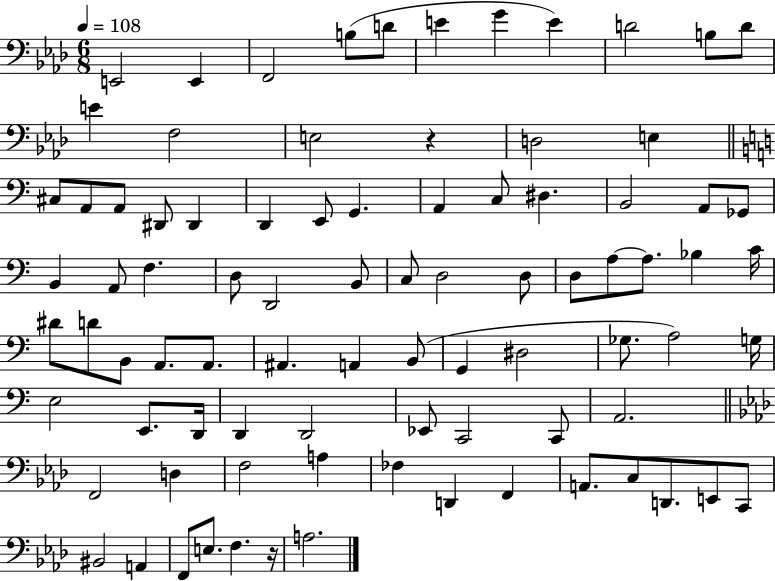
X:1
T:
M:6/8
L:1/8
Q:1/4=108
K:Ab clef=bass
=E,,4 =E,,2 | F,,4 (=B, =D | =E2 G2 =E2) | =D4 =B, =D |
=E2 F,4 | =E,4 z2 | =D,4 =E,2 ||
K:C clef=bass
^C, A,, A,, ^D,, ^D,,2 | D,,2 E,, G,,3 | A,,2 C, ^D,3 | B,,4 A,, _G,, |
B,,2 A,, F,3 | D, D,,4 B,, | C, D,4 D, | D, A,- A,3/2 _B,2 C/2 |
^D =D B,, A,,3/2 A,,3/2 | ^A,,3 =A,,2 (B,, | G,,2 ^D,4 | _G,3/2 A,4) =G,/2 |
E,4 E,,3/2 D,,/2 | D,,2 D,,4 | _E,, C,,4 C,, | A,,6 ||
K:Ab clef=bass
F,,4 =D,2 | F,4 =A,2 | _F,2 =D,,2 =F,,2 | =A,,3/2 C, =D,,3/2 =E,, C,, |
^B,,4 =A,,2 | F,, =E,3/2 F,3 z/2 | =A,6 |]